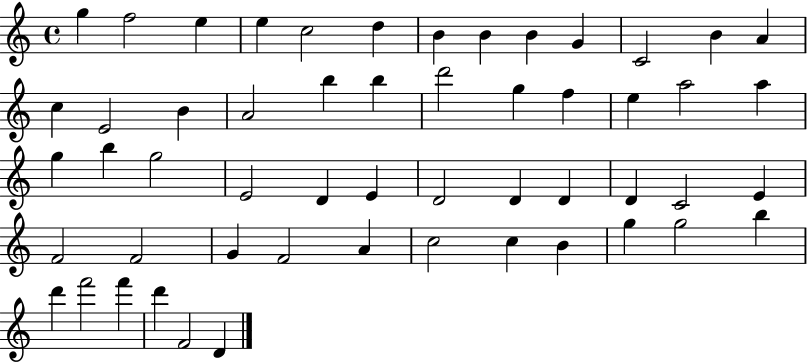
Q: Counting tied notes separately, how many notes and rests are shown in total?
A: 54